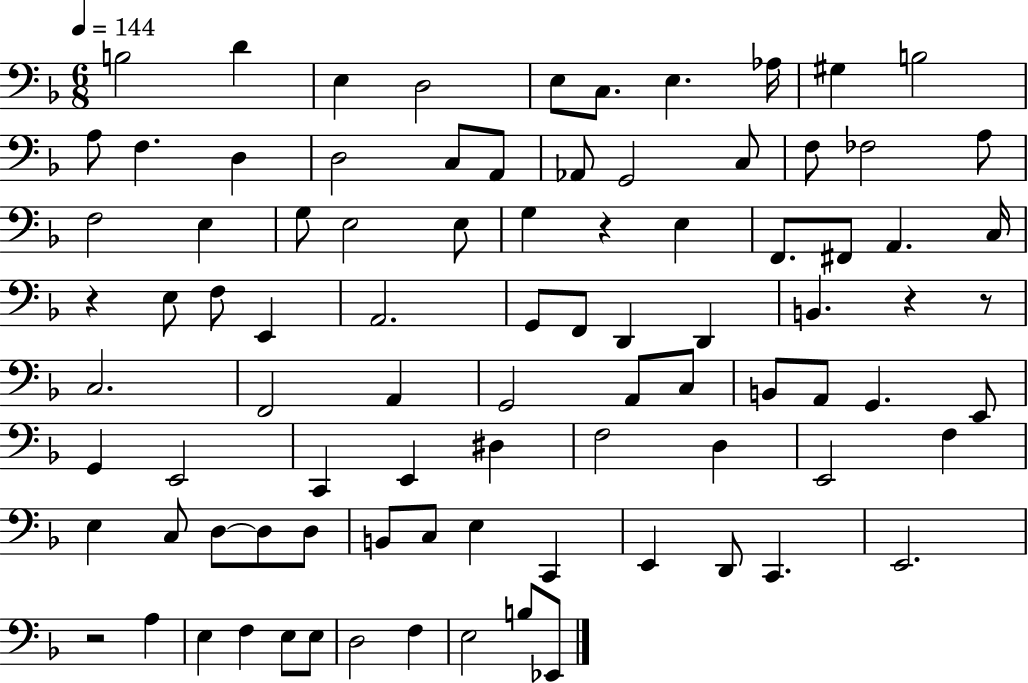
{
  \clef bass
  \numericTimeSignature
  \time 6/8
  \key f \major
  \tempo 4 = 144
  b2 d'4 | e4 d2 | e8 c8. e4. aes16 | gis4 b2 | \break a8 f4. d4 | d2 c8 a,8 | aes,8 g,2 c8 | f8 fes2 a8 | \break f2 e4 | g8 e2 e8 | g4 r4 e4 | f,8. fis,8 a,4. c16 | \break r4 e8 f8 e,4 | a,2. | g,8 f,8 d,4 d,4 | b,4. r4 r8 | \break c2. | f,2 a,4 | g,2 a,8 c8 | b,8 a,8 g,4. e,8 | \break g,4 e,2 | c,4 e,4 dis4 | f2 d4 | e,2 f4 | \break e4 c8 d8~ d8 d8 | b,8 c8 e4 c,4 | e,4 d,8 c,4. | e,2. | \break r2 a4 | e4 f4 e8 e8 | d2 f4 | e2 b8 ees,8 | \break \bar "|."
}